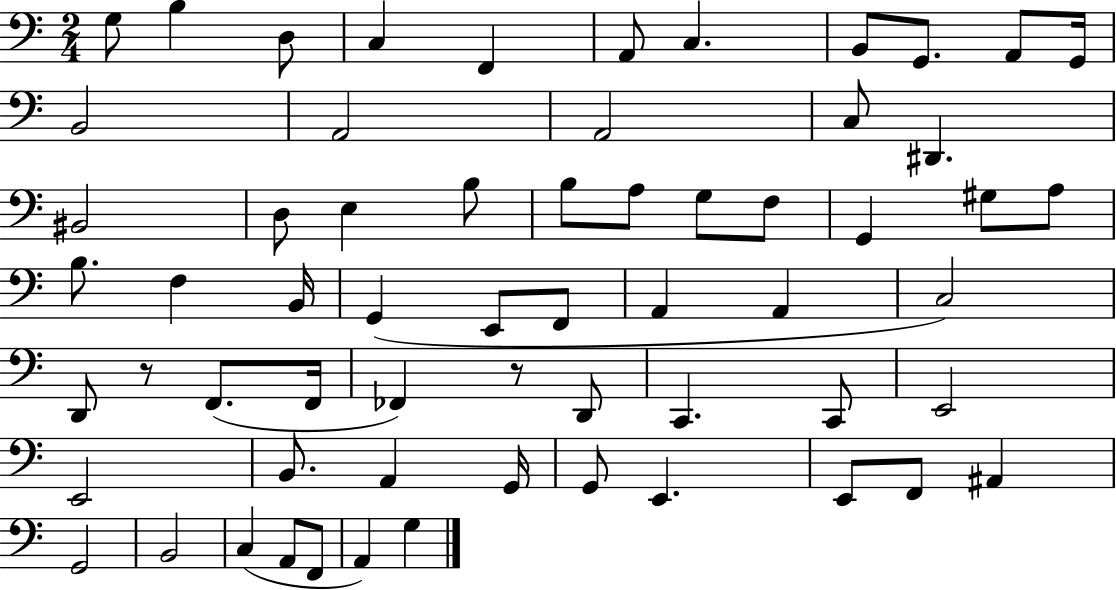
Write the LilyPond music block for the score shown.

{
  \clef bass
  \numericTimeSignature
  \time 2/4
  \key c \major
  g8 b4 d8 | c4 f,4 | a,8 c4. | b,8 g,8. a,8 g,16 | \break b,2 | a,2 | a,2 | c8 dis,4. | \break bis,2 | d8 e4 b8 | b8 a8 g8 f8 | g,4 gis8 a8 | \break b8. f4 b,16 | g,4( e,8 f,8 | a,4 a,4 | c2) | \break d,8 r8 f,8.( f,16 | fes,4) r8 d,8 | c,4. c,8 | e,2 | \break e,2 | b,8. a,4 g,16 | g,8 e,4. | e,8 f,8 ais,4 | \break g,2 | b,2 | c4( a,8 f,8 | a,4) g4 | \break \bar "|."
}